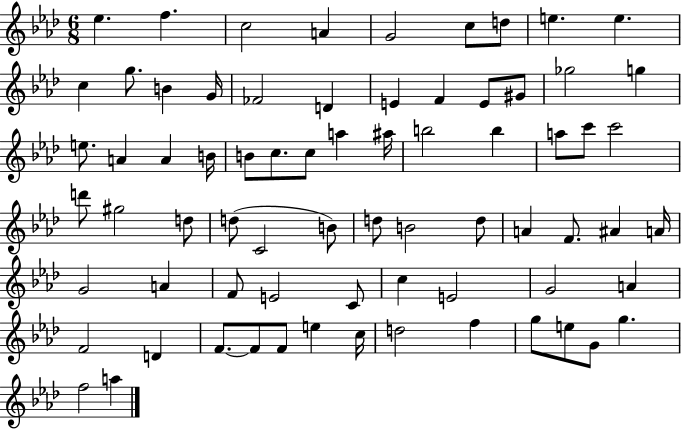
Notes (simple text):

Eb5/q. F5/q. C5/h A4/q G4/h C5/e D5/e E5/q. E5/q. C5/q G5/e. B4/q G4/s Fb4/h D4/q E4/q F4/q E4/e G#4/e Gb5/h G5/q E5/e. A4/q A4/q B4/s B4/e C5/e. C5/e A5/q A#5/s B5/h B5/q A5/e C6/e C6/h D6/e G#5/h D5/e D5/e C4/h B4/e D5/e B4/h D5/e A4/q F4/e. A#4/q A4/s G4/h A4/q F4/e E4/h C4/e C5/q E4/h G4/h A4/q F4/h D4/q F4/e. F4/e F4/e E5/q C5/s D5/h F5/q G5/e E5/e G4/e G5/q. F5/h A5/q